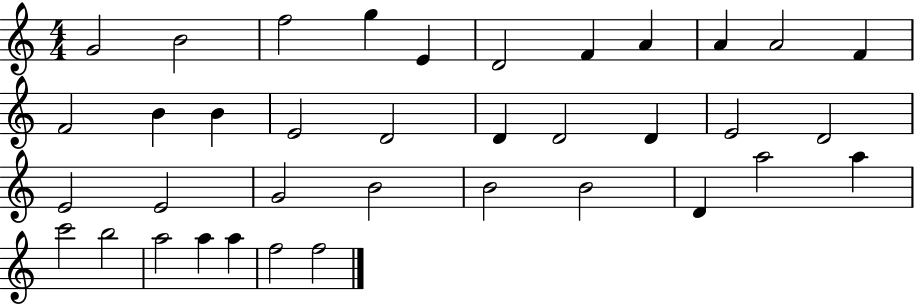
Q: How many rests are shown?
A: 0